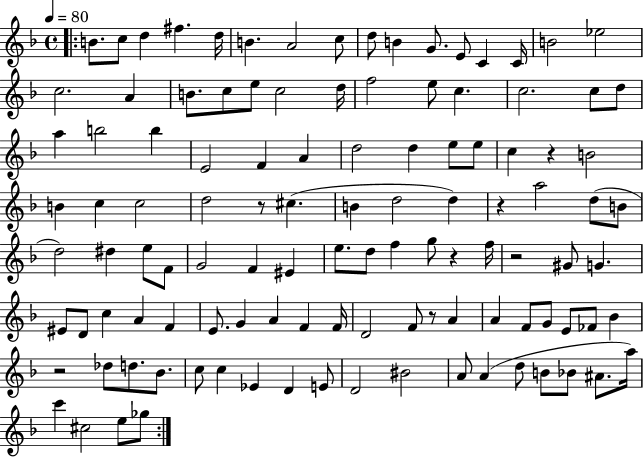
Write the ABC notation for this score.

X:1
T:
M:C
L:1/8
Q:1/4=80
K:F
|: =B3/2 c d2 ^f3 d/2 | =B3 A4 c | d =B2 G3/2 E C2 C/2 | =B4 _e4 |
c6 A2 | =B3/2 c e c4 d/2 | f4 e c3 | c6 c d |
a2 =b4 =b2 | E4 F2 A2 | d4 d2 e e | c2 z2 =B4 |
=B2 c2 c4 | d4 z (^c3 | =B2 d4 d2) | z2 a4 (d =B |
d4) ^d2 e F | G4 F2 ^E2 | e3/2 d f2 g z2 f/2 | z4 ^G =G3 |
^E D c2 A2 F2 | E3/2 G2 A2 F2 F/2 | D4 F z A2 | A2 F G E _F B2 |
z4 _d =d3/2 B3/2 | c c2 _E2 D2 =E | D4 ^B4 | A (A2 d =B _B ^A3/2 =a/2) |
c'2 ^c4 e _g :|